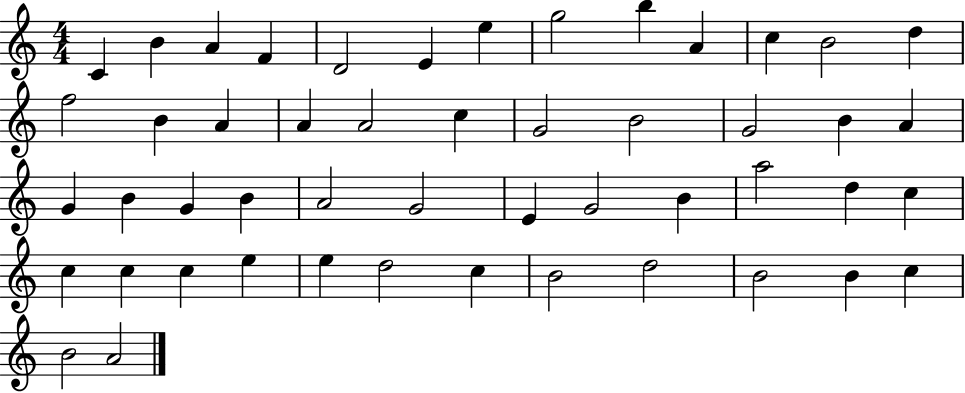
{
  \clef treble
  \numericTimeSignature
  \time 4/4
  \key c \major
  c'4 b'4 a'4 f'4 | d'2 e'4 e''4 | g''2 b''4 a'4 | c''4 b'2 d''4 | \break f''2 b'4 a'4 | a'4 a'2 c''4 | g'2 b'2 | g'2 b'4 a'4 | \break g'4 b'4 g'4 b'4 | a'2 g'2 | e'4 g'2 b'4 | a''2 d''4 c''4 | \break c''4 c''4 c''4 e''4 | e''4 d''2 c''4 | b'2 d''2 | b'2 b'4 c''4 | \break b'2 a'2 | \bar "|."
}